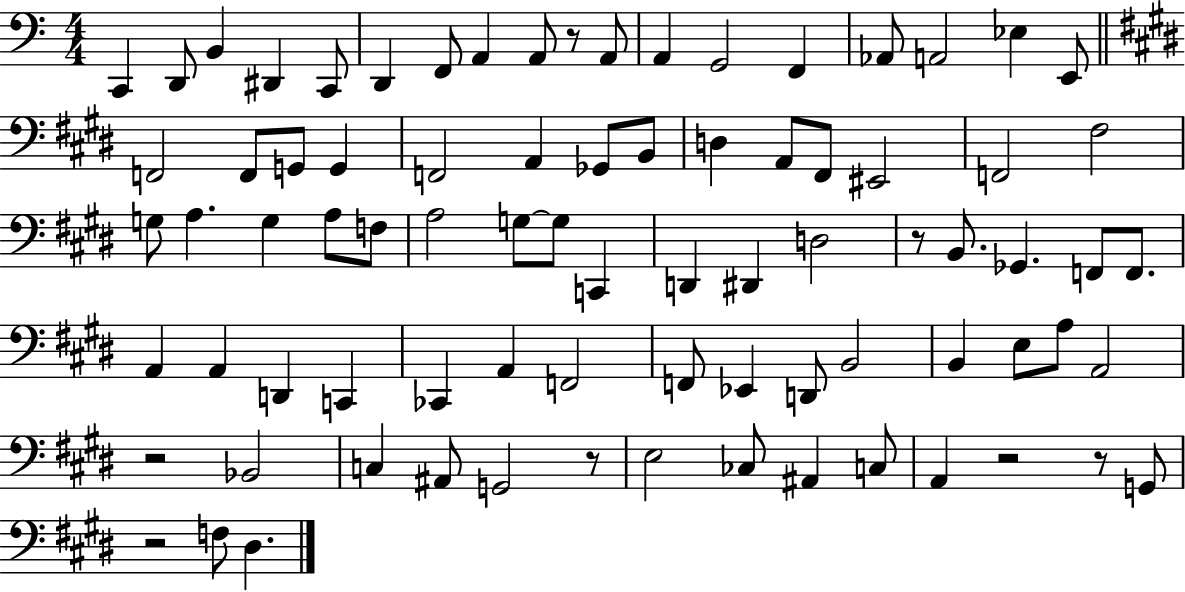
{
  \clef bass
  \numericTimeSignature
  \time 4/4
  \key c \major
  c,4 d,8 b,4 dis,4 c,8 | d,4 f,8 a,4 a,8 r8 a,8 | a,4 g,2 f,4 | aes,8 a,2 ees4 e,8 | \break \bar "||" \break \key e \major f,2 f,8 g,8 g,4 | f,2 a,4 ges,8 b,8 | d4 a,8 fis,8 eis,2 | f,2 fis2 | \break g8 a4. g4 a8 f8 | a2 g8~ g8 c,4 | d,4 dis,4 d2 | r8 b,8. ges,4. f,8 f,8. | \break a,4 a,4 d,4 c,4 | ces,4 a,4 f,2 | f,8 ees,4 d,8 b,2 | b,4 e8 a8 a,2 | \break r2 bes,2 | c4 ais,8 g,2 r8 | e2 ces8 ais,4 c8 | a,4 r2 r8 g,8 | \break r2 f8 dis4. | \bar "|."
}